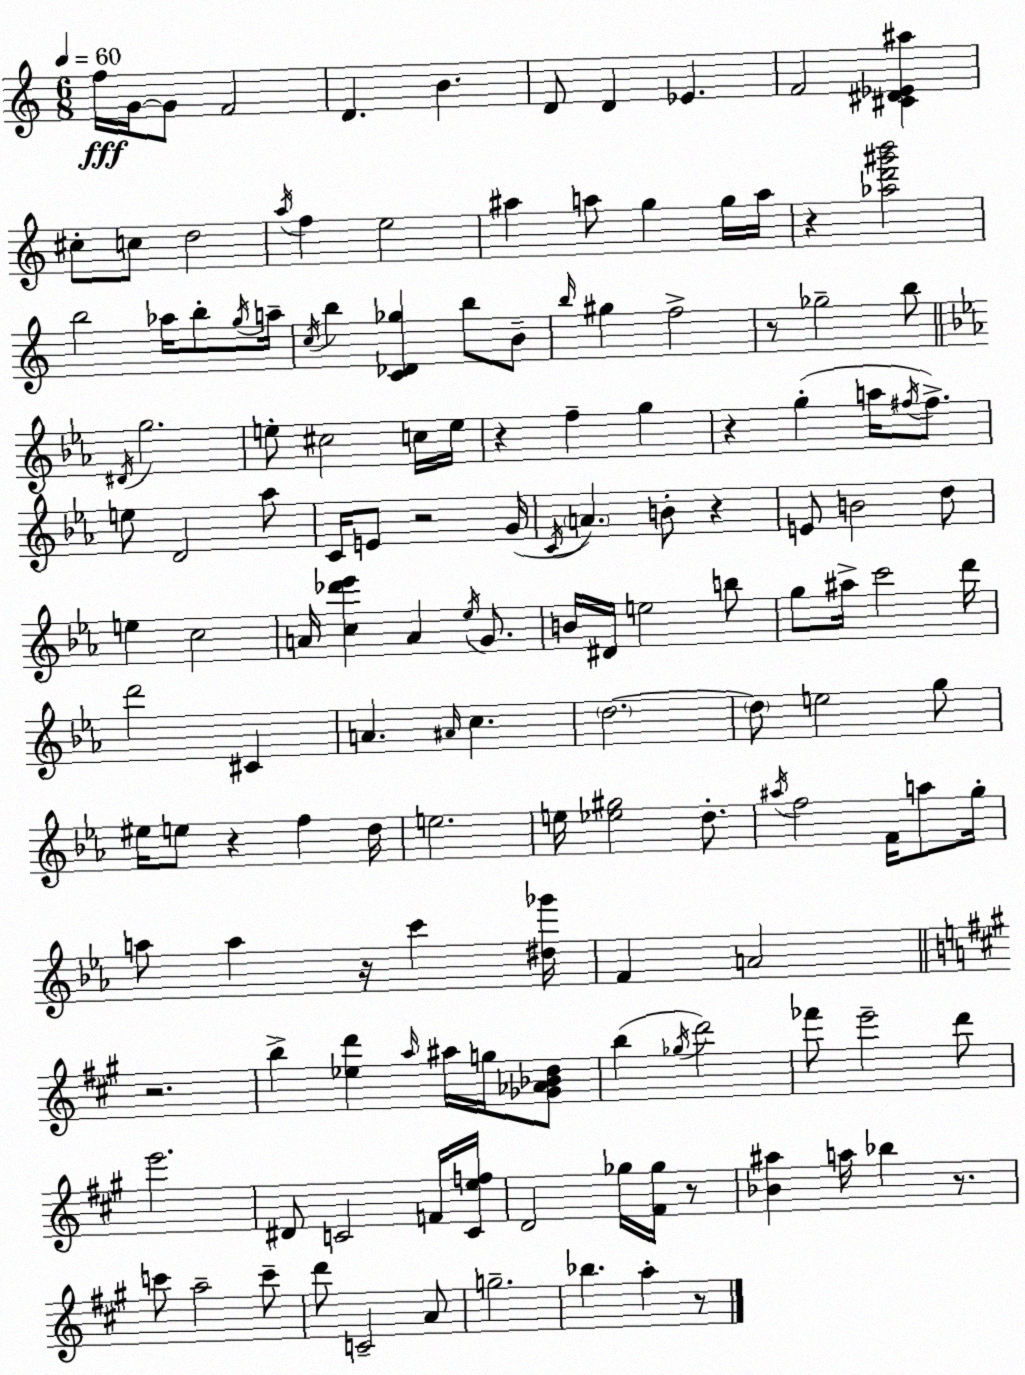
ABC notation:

X:1
T:
M:6/8
L:1/8
Q:1/4=60
K:Am
!fff!f/2 G/2- G F4 | D3 B3 | D D2 _E3 | F4 [^C^D_E^a]2 |
.^c =c d4 | {/a/2} f2 e4 | ^a2 =a g2 g/2 =a/2 | z2 [_ad'^g'b']4 |
b4 _a/2 .b {/g/2} !tenuto!=a/2 | {/c/2} b2 [C_D_g]2 b !tenuto!B | {b/2} ^g2 !accent!f4 | z !tenuto!_g4 b ||
K:Eb
{/^D/2} g6 | .=e ^c4 =c/2 =e/2 | z2 !tenuto!f2 g2 | z2 (.g2 =a/2 {/^f/2} !accent!^f3/2) |
=e D4 a | C/2 =E z4 (G/2 | {/C/2} =A3) .=B z2 | =E =B4 d |
=e2 c4 | =A/2 [c_d'e']2 =A2 {/e/2} G3/2 | =B/2 ^D/2 =e4 =b | g !accent!^a/2 c'4 d'/2 |
d'4 ^C2 | =A3 {^A/2} c3 | d6- | d =e4 g |
^e/2 =e z2 f2 d/2 | =e6 | =e/2 [_e^g]4 .d3/2 | {/^a/2} f4 F/2 =a .g/2 |
=a =a2 z/2 c'2 [^d_g']/2 | F2 =A4 ||
K:A
z6 | !accent!b2 [_ed']2 {a/2} ^a/2 =g/2 [_G_A_Bd] | (b2 {/_g/2} d'4) | _f' !tenuto!e'4 d' |
e'6 | ^D =C4 =F/2 [=Ce=f]/2 | D4 _g/2 [F_g]/2 z | [_B^a]2 =a/2 _b2 z3/2 |
=c' !tenuto!a4 !tenuto!=c' | d' !tenuto!=C4 A | !tenuto!=g6 | _b3 .a2 z |]